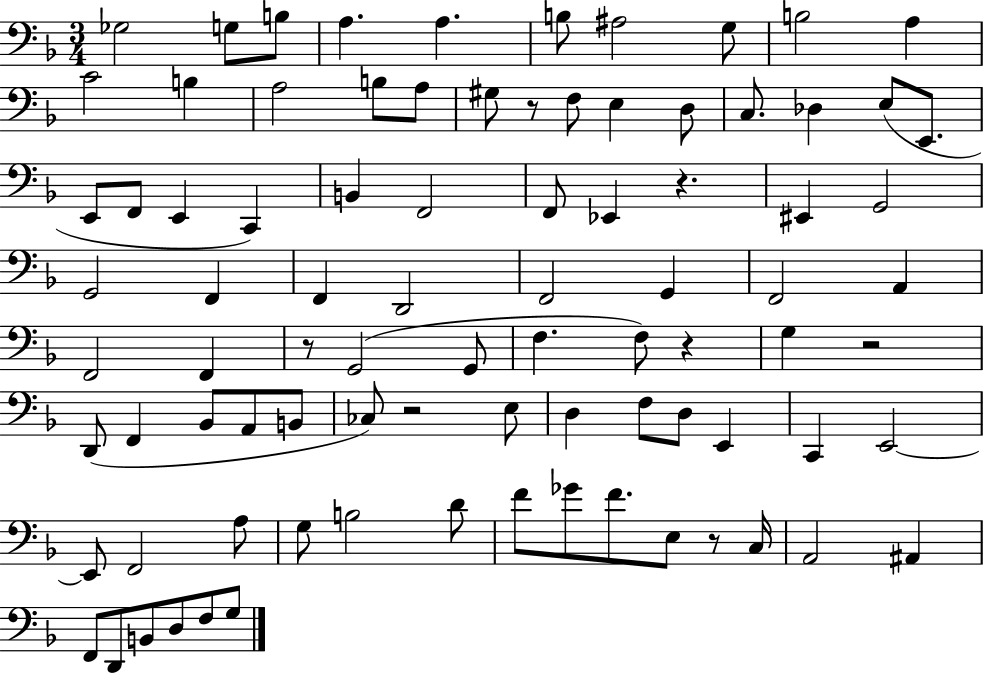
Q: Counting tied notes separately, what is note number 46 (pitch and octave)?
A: F3